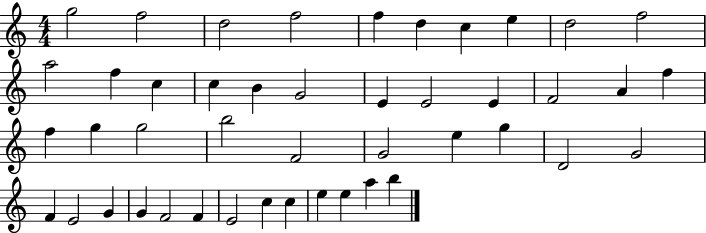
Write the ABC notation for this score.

X:1
T:
M:4/4
L:1/8
K:C
g4 f4 | d4 f4 | f2 d2 c2 e2 | d4 f4 |
a4 f2 c2 | c2 B2 G4 | E2 E4 E2 | F4 A2 f2 |
f2 g2 g4 | b4 F4 | G4 e2 g2 | D4 G4 |
F2 E4 G2 | G2 F4 F2 | E4 c2 c2 | e2 e2 a2 b2 |]